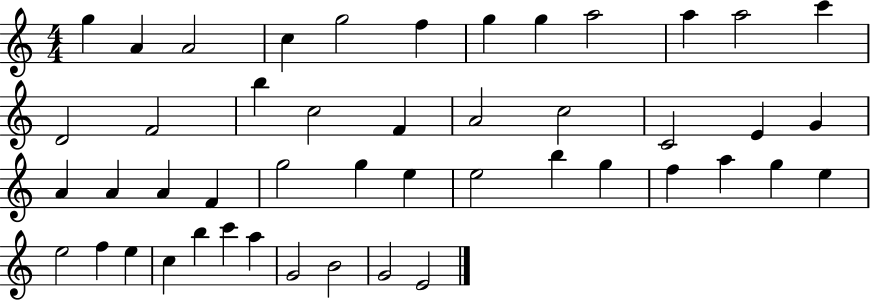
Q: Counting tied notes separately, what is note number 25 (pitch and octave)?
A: A4